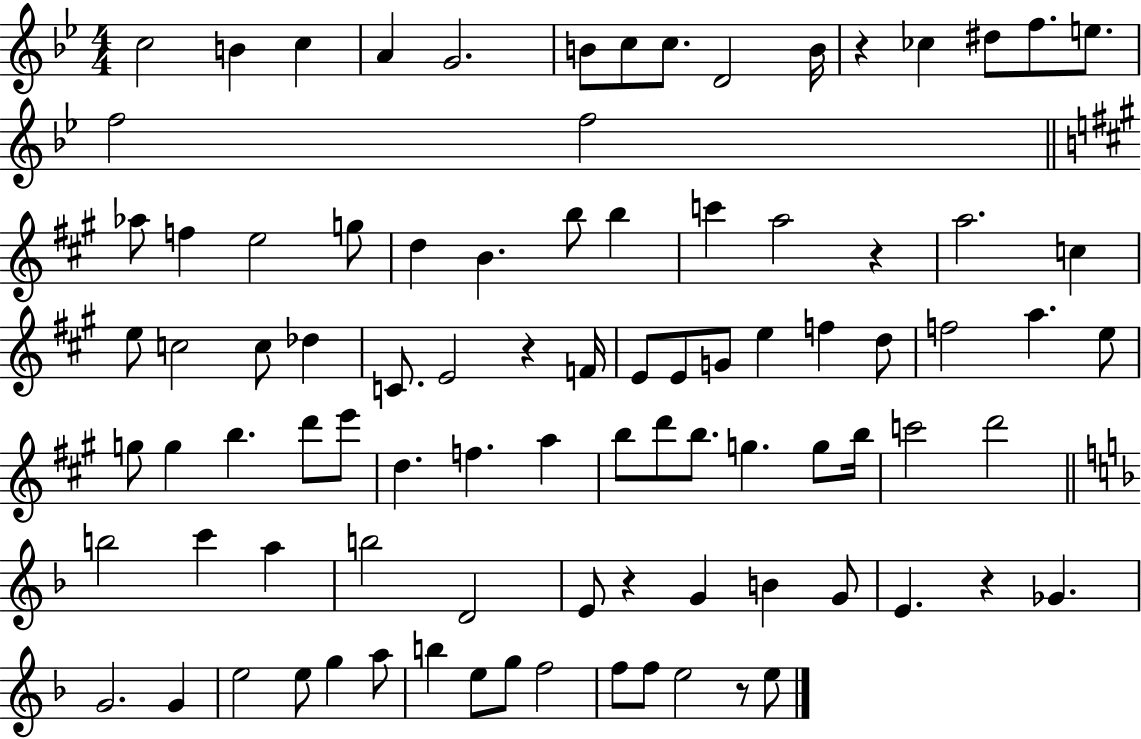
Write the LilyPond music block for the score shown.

{
  \clef treble
  \numericTimeSignature
  \time 4/4
  \key bes \major
  c''2 b'4 c''4 | a'4 g'2. | b'8 c''8 c''8. d'2 b'16 | r4 ces''4 dis''8 f''8. e''8. | \break f''2 f''2 | \bar "||" \break \key a \major aes''8 f''4 e''2 g''8 | d''4 b'4. b''8 b''4 | c'''4 a''2 r4 | a''2. c''4 | \break e''8 c''2 c''8 des''4 | c'8. e'2 r4 f'16 | e'8 e'8 g'8 e''4 f''4 d''8 | f''2 a''4. e''8 | \break g''8 g''4 b''4. d'''8 e'''8 | d''4. f''4. a''4 | b''8 d'''8 b''8. g''4. g''8 b''16 | c'''2 d'''2 | \break \bar "||" \break \key f \major b''2 c'''4 a''4 | b''2 d'2 | e'8 r4 g'4 b'4 g'8 | e'4. r4 ges'4. | \break g'2. g'4 | e''2 e''8 g''4 a''8 | b''4 e''8 g''8 f''2 | f''8 f''8 e''2 r8 e''8 | \break \bar "|."
}